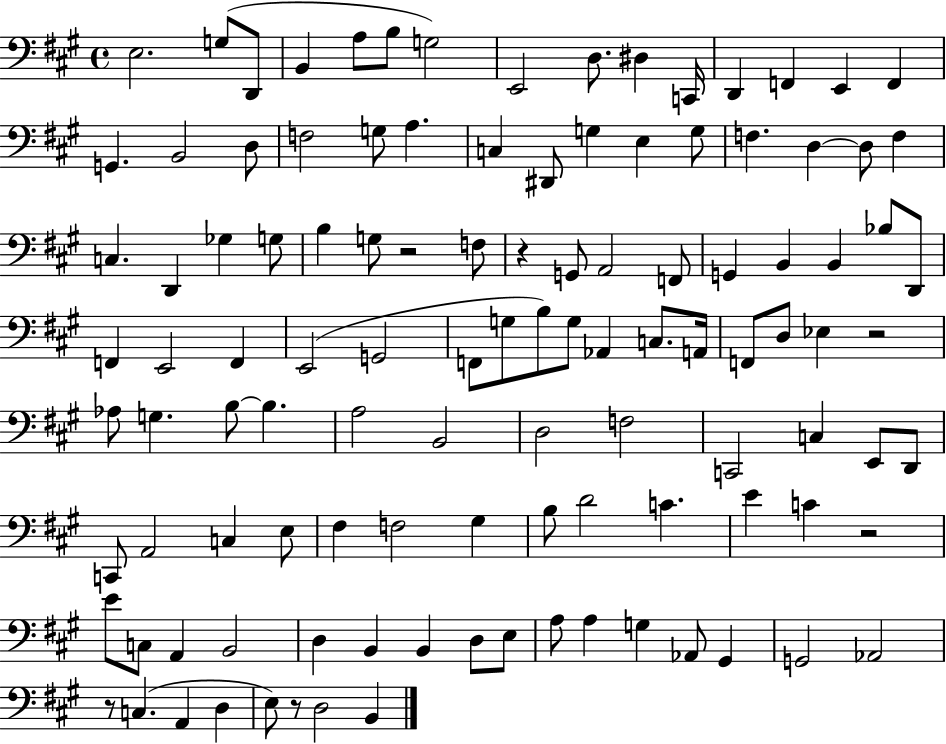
E3/h. G3/e D2/e B2/q A3/e B3/e G3/h E2/h D3/e. D#3/q C2/s D2/q F2/q E2/q F2/q G2/q. B2/h D3/e F3/h G3/e A3/q. C3/q D#2/e G3/q E3/q G3/e F3/q. D3/q D3/e F3/q C3/q. D2/q Gb3/q G3/e B3/q G3/e R/h F3/e R/q G2/e A2/h F2/e G2/q B2/q B2/q Bb3/e D2/e F2/q E2/h F2/q E2/h G2/h F2/e G3/e B3/e G3/e Ab2/q C3/e. A2/s F2/e D3/e Eb3/q R/h Ab3/e G3/q. B3/e B3/q. A3/h B2/h D3/h F3/h C2/h C3/q E2/e D2/e C2/e A2/h C3/q E3/e F#3/q F3/h G#3/q B3/e D4/h C4/q. E4/q C4/q R/h E4/e C3/e A2/q B2/h D3/q B2/q B2/q D3/e E3/e A3/e A3/q G3/q Ab2/e G#2/q G2/h Ab2/h R/e C3/q. A2/q D3/q E3/e R/e D3/h B2/q